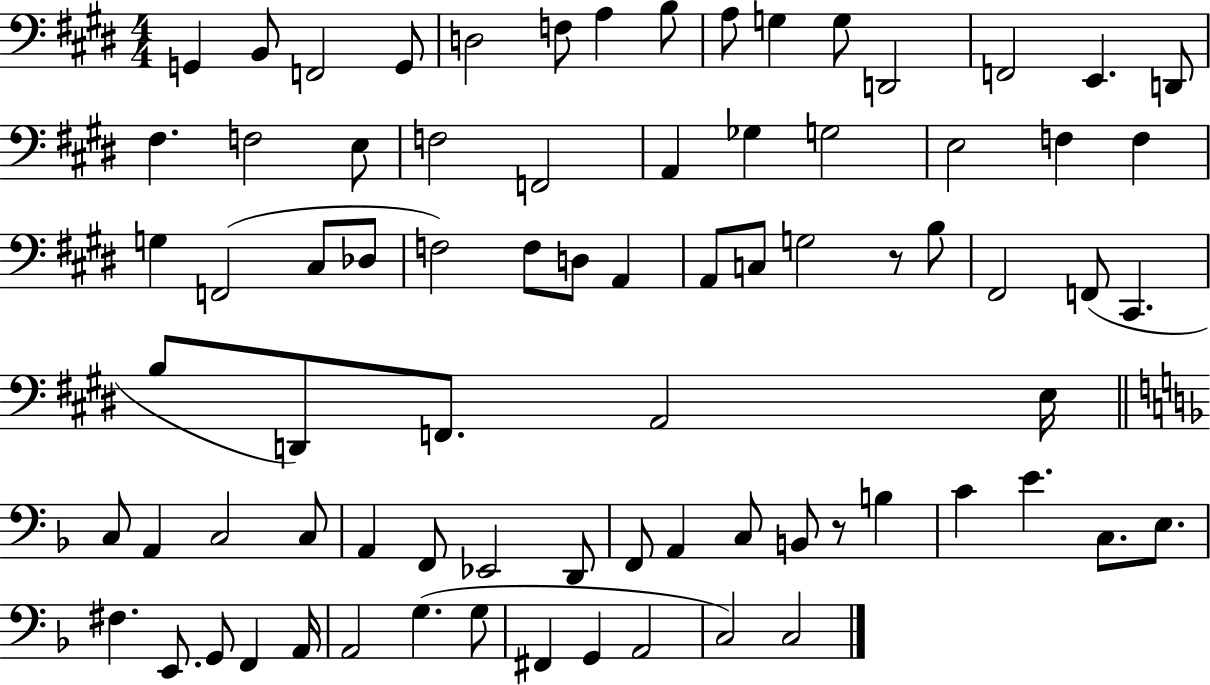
X:1
T:
M:4/4
L:1/8
K:E clef=bass
=G,,2 B,, =F,,4 =G,, | =D,4 =F, A,2 B, | A, =G,2 =G, =D,,4 | =F,,4 E,,3 =D,, |
F,3 =F,4 E, | =F,4 =F,,4 | A,,2 _G,2 =G,4 | E,4 =F,2 =F,2 |
=G,2 (=F,,4 C, _D, | =F,4) =F, =D, A,,2 | A,, =C, =G,4 z B, | F,,4 (=F,, C,,3 |
B, =D,,) =F,,3/2 A,,4 E,/2 ||
K:F clef=bass
C, A,,2 C,4 C, | A,,2 F,, _E,,4 D,, | F,, A,,2 C, =B,, z =B,2 | C2 E3 C,3/2 E,3/2 |
^F,3 E,,3/2 G,, =F,,2 A,,/2 | A,,4 (G,3 G, | ^F,,2 G,,2 A,,4 | C,4) C,4 |]